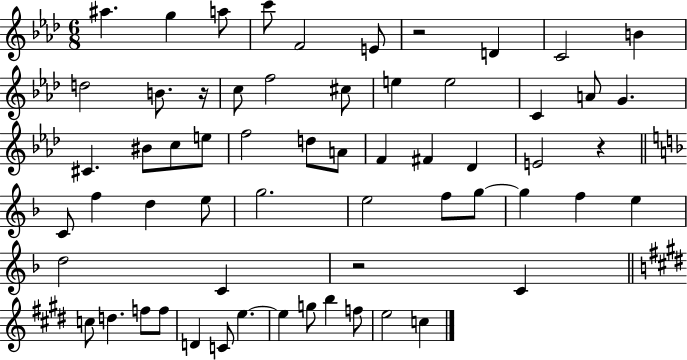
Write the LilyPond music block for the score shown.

{
  \clef treble
  \numericTimeSignature
  \time 6/8
  \key aes \major
  ais''4. g''4 a''8 | c'''8 f'2 e'8 | r2 d'4 | c'2 b'4 | \break d''2 b'8. r16 | c''8 f''2 cis''8 | e''4 e''2 | c'4 a'8 g'4. | \break cis'4. bis'8 c''8 e''8 | f''2 d''8 a'8 | f'4 fis'4 des'4 | e'2 r4 | \break \bar "||" \break \key d \minor c'8 f''4 d''4 e''8 | g''2. | e''2 f''8 g''8~ | g''4 f''4 e''4 | \break d''2 c'4 | r2 c'4 | \bar "||" \break \key e \major c''8 d''4. f''8 f''8 | d'4 c'8 e''4.~ | e''4 g''8 b''4 f''8 | e''2 c''4 | \break \bar "|."
}